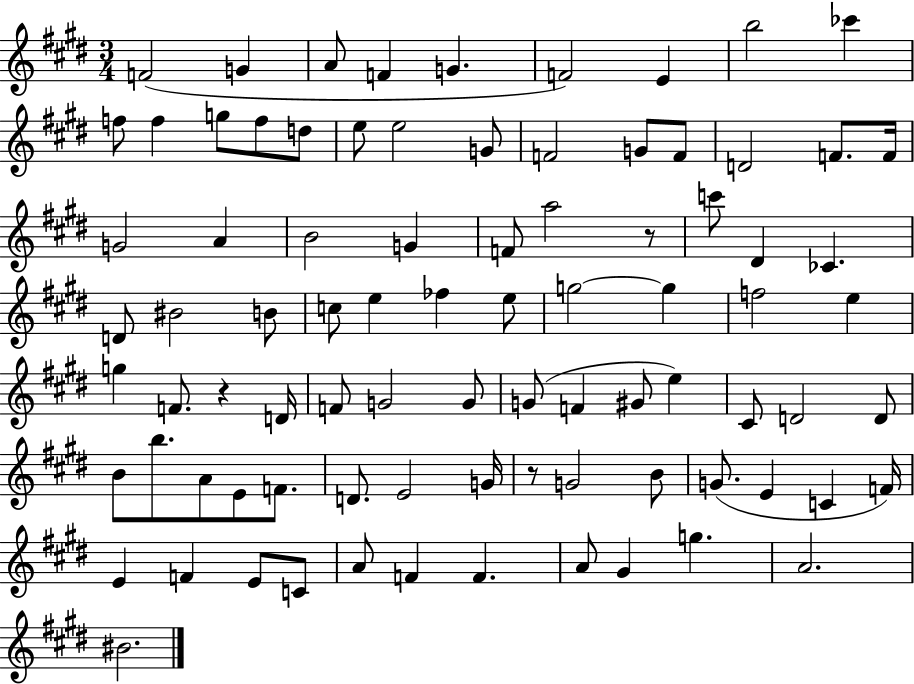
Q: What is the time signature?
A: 3/4